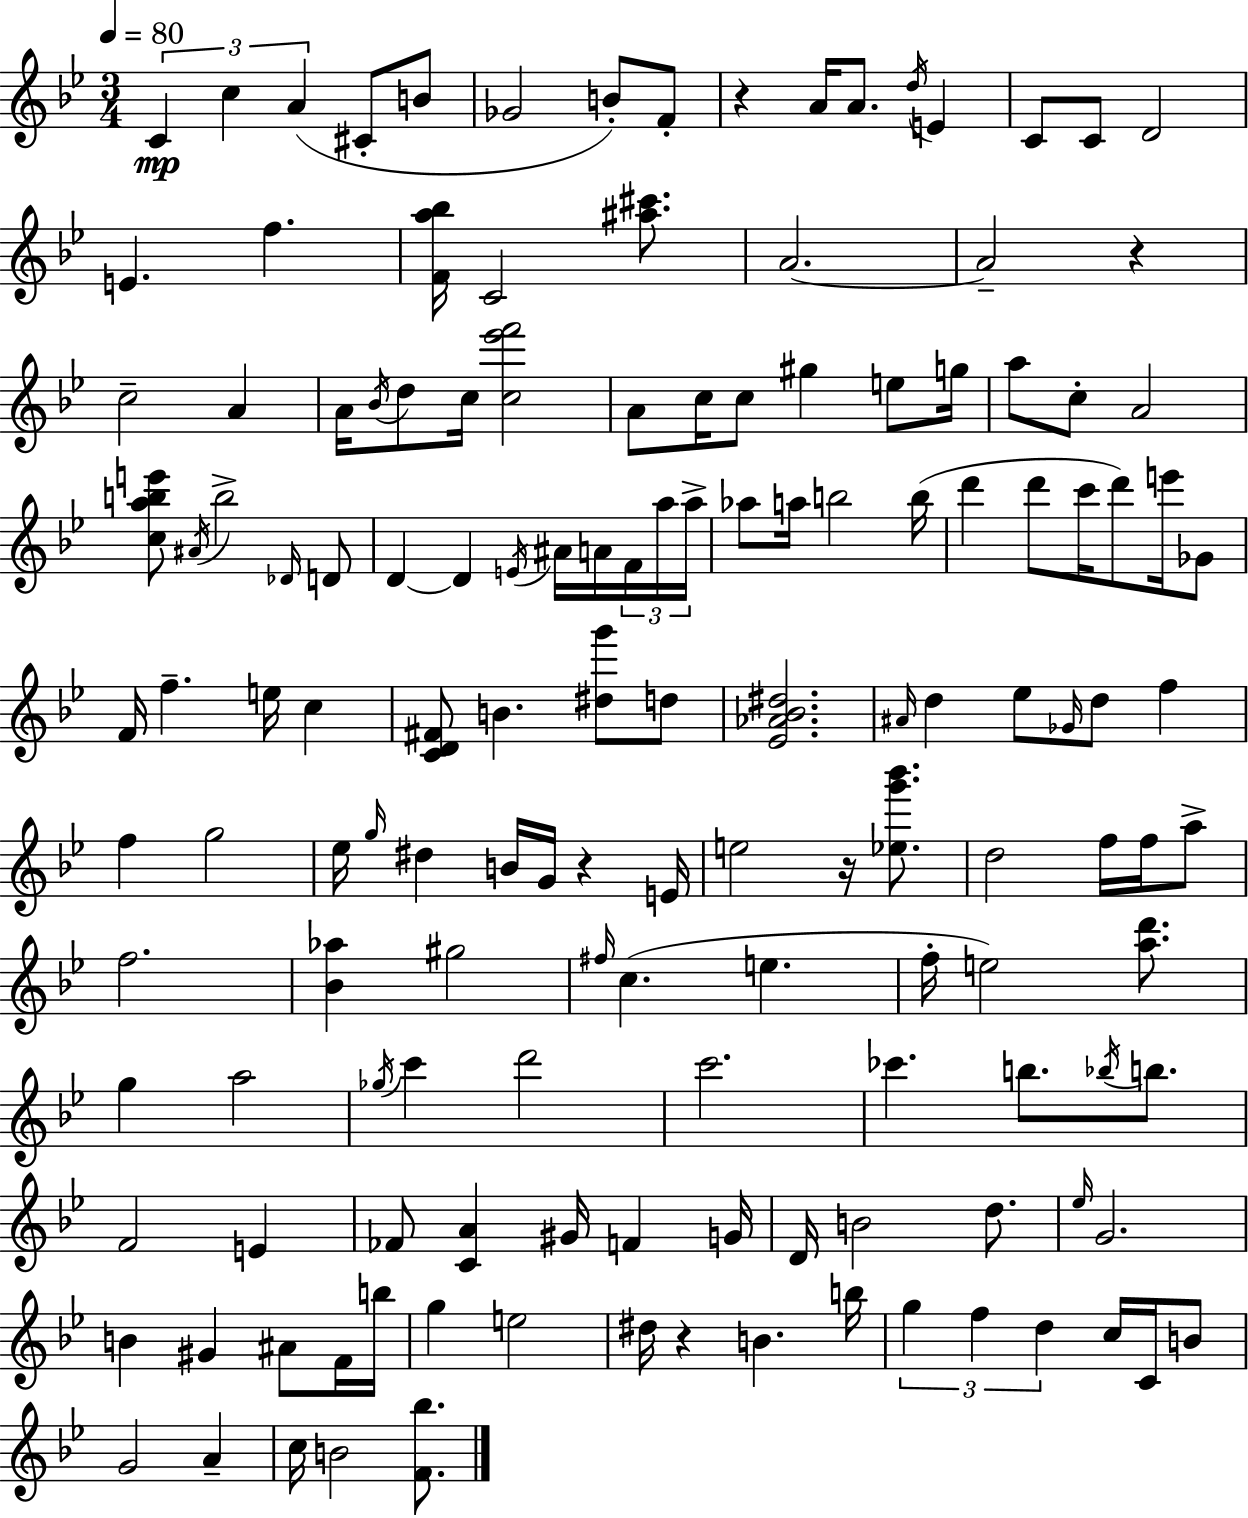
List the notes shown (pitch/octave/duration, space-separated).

3(C4/q C5/q A4/q) C#4/e B4/e Gb4/h B4/e F4/e R/q A4/s A4/e. {D5/s} E4/q C4/e C4/e D4/h E4/q. F5/q. [F4,A5,Bb5]/s C4/h [A#5,C#6]/e. A4/h. A4/h R/q C5/h A4/q A4/s {Bb4/s} D5/e C5/s [C5,Eb6,F6]/h A4/e C5/s C5/e G#5/q E5/e G5/s A5/e C5/e A4/h [C5,A5,B5,E6]/e {A#4/s} B5/h {Db4/s} D4/e D4/q D4/q {E4/s} A#4/s A4/s 3(F4/s A5/s A5/s) Ab5/e A5/s B5/h B5/s D6/q D6/e C6/s D6/e E6/s Gb4/e F4/s F5/q. E5/s C5/q [C4,D4,F#4]/e B4/q. [D#5,G6]/e D5/e [Eb4,Ab4,Bb4,D#5]/h. {A#4/s} D5/q Eb5/e {Gb4/s} D5/e F5/q F5/q G5/h Eb5/s {G5/s} D#5/q B4/s G4/s R/q E4/s E5/h R/s [Eb5,G6,Bb6]/e. D5/h F5/s F5/s A5/e F5/h. [Bb4,Ab5]/q G#5/h {F#5/s} C5/q. E5/q. F5/s E5/h [A5,D6]/e. G5/q A5/h {Gb5/s} C6/q D6/h C6/h. Cb6/q. B5/e. {Bb5/s} B5/e. F4/h E4/q Fb4/e [C4,A4]/q G#4/s F4/q G4/s D4/s B4/h D5/e. {Eb5/s} G4/h. B4/q G#4/q A#4/e F4/s B5/s G5/q E5/h D#5/s R/q B4/q. B5/s 3(G5/q F5/q D5/q) C5/s C4/s B4/e G4/h A4/q C5/s B4/h [F4,Bb5]/e.